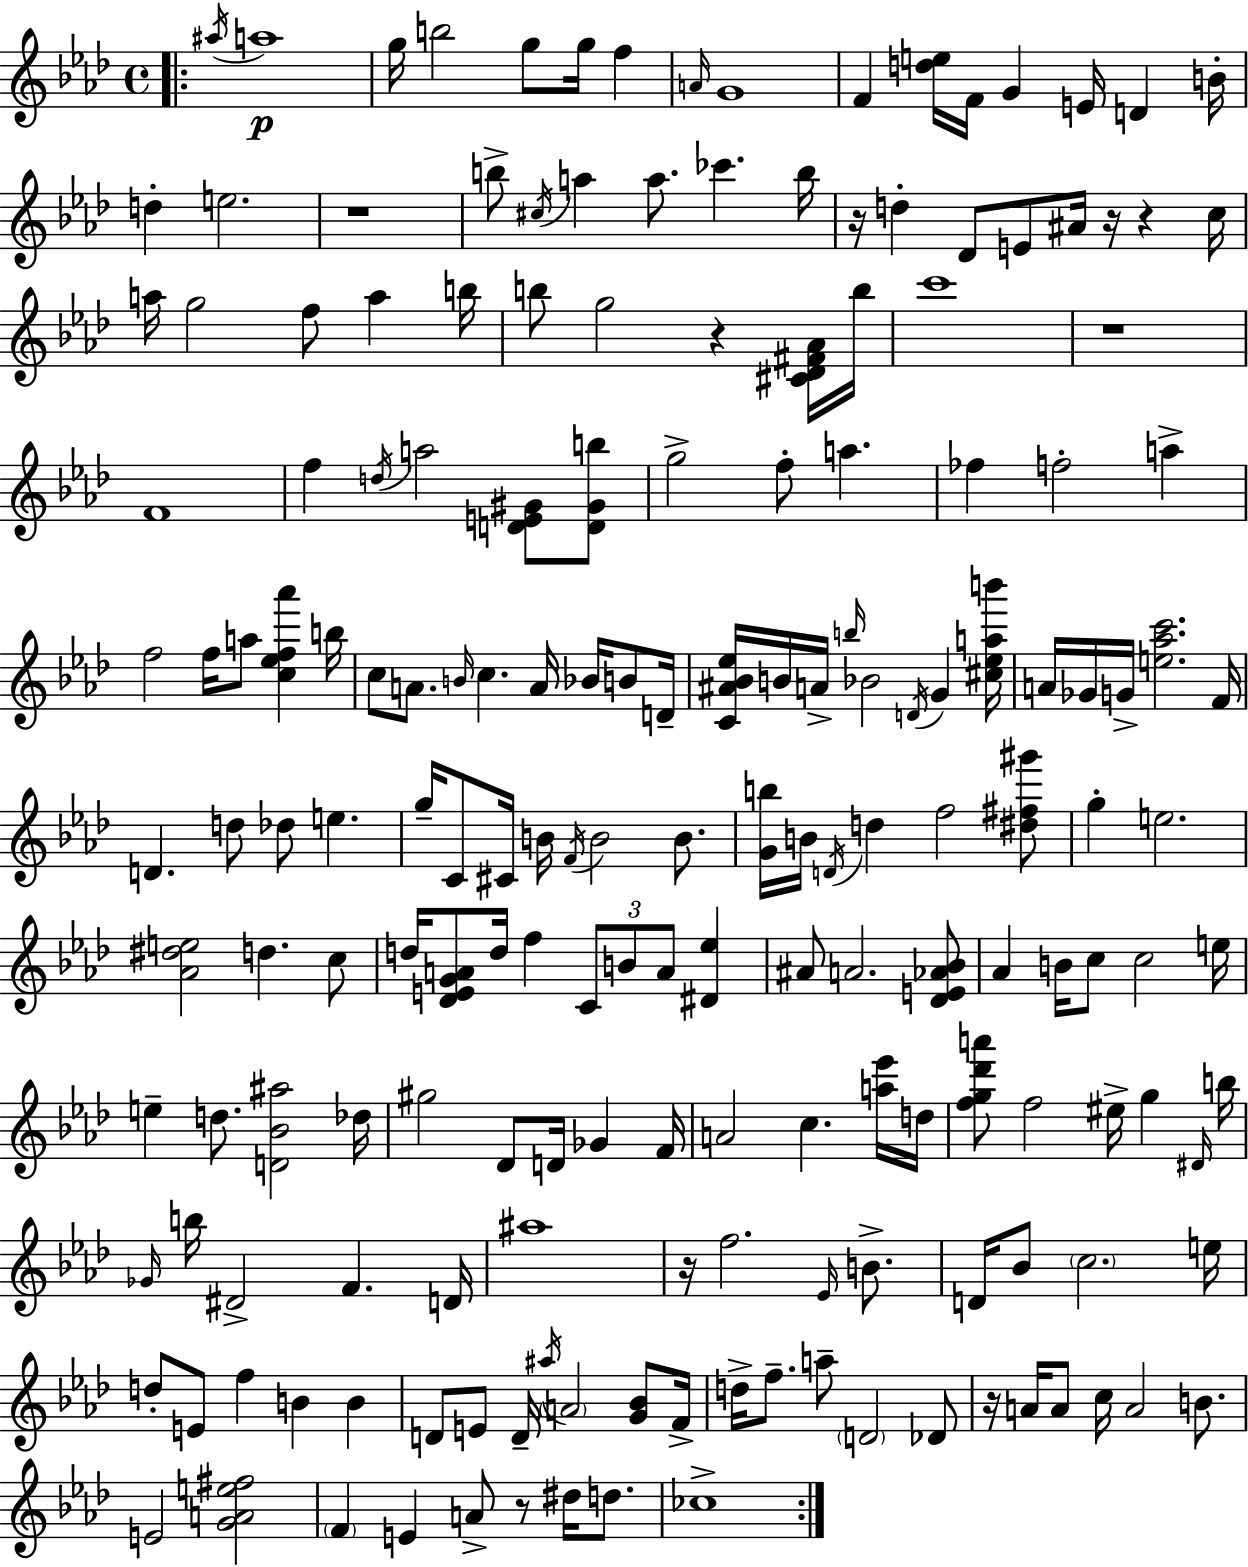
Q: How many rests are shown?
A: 9